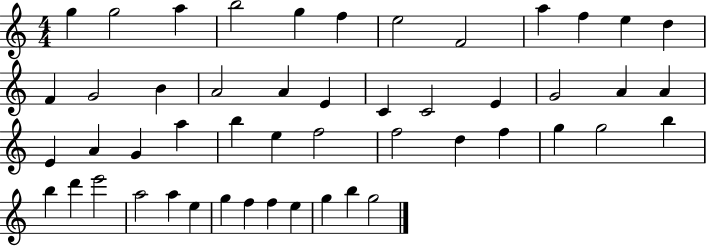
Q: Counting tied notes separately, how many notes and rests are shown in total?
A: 50